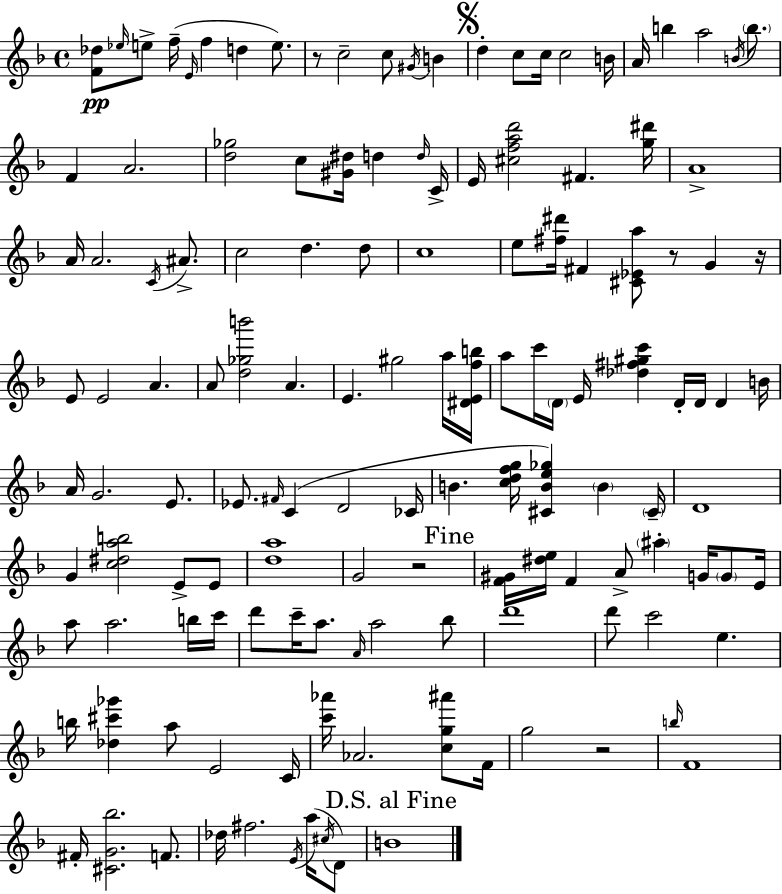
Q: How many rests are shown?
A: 5